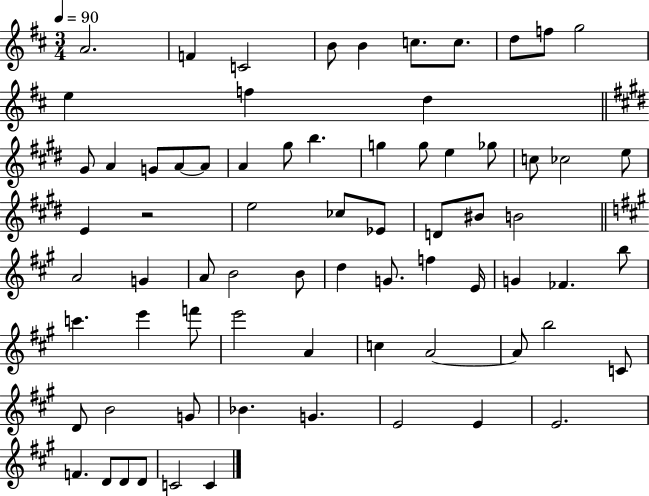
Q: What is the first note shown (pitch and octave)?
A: A4